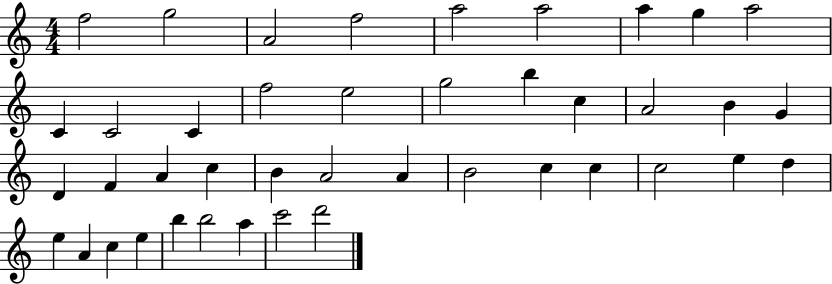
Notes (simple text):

F5/h G5/h A4/h F5/h A5/h A5/h A5/q G5/q A5/h C4/q C4/h C4/q F5/h E5/h G5/h B5/q C5/q A4/h B4/q G4/q D4/q F4/q A4/q C5/q B4/q A4/h A4/q B4/h C5/q C5/q C5/h E5/q D5/q E5/q A4/q C5/q E5/q B5/q B5/h A5/q C6/h D6/h